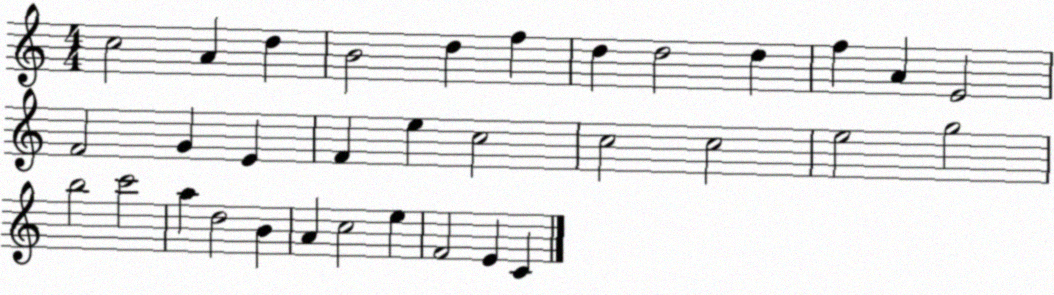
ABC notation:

X:1
T:
M:4/4
L:1/8
K:C
c4 A2 d2 | B4 d2 f2 | d2 d4 d2 | f2 A2 E4 |
F4 G2 E2 | F2 e2 c4 | c4 c4 | e4 g4 |
b4 c'4 | a2 d4 B2 | A2 c4 e2 | F4 E2 C2 |]